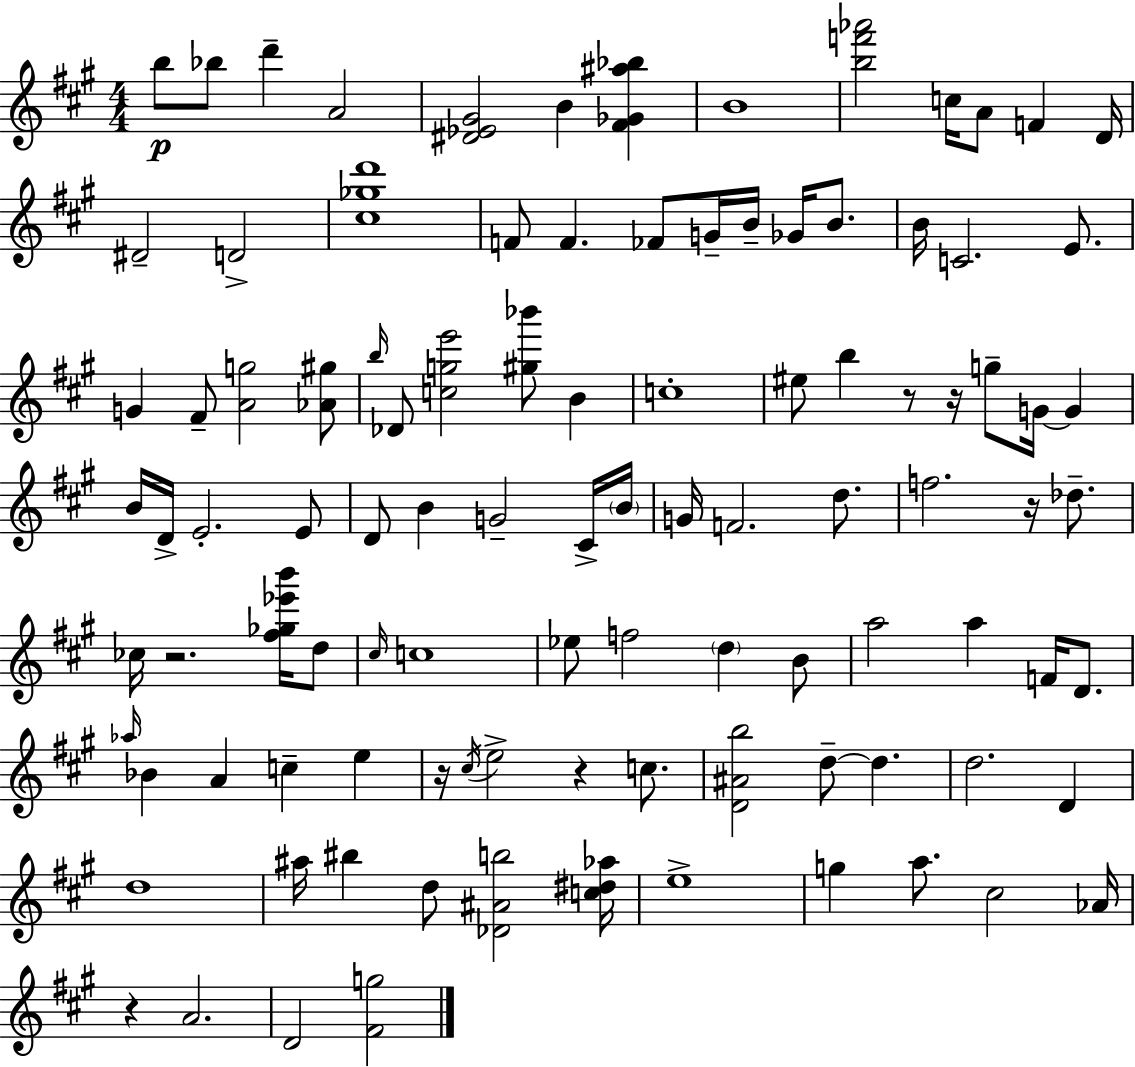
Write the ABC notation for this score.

X:1
T:
M:4/4
L:1/8
K:A
!p!b _b !tenuto!d'2 A4 | [^D_EG]4 B2 [F_G^a_b]2 | B8 | [b=f'_a']4 =c/2 =A =F2 D/2 |
!tenuto!^D4 !accent!=D4 | [c_gd']8 | =F =F3 _F !tenuto!=G/2 !tenuto!B/2 _G/2 B3/2 | B/2 =C6 E3/2 |
=G2 !tenuto!F [A=g]4 [_A^g] | {b/2} _D [=c=ge']4 [^g_b'] =B2 | .=c8 | ^e b2 z z/2 !tenuto!=g =G/2- =G2 |
B/2 !accent!D/2 .E6 E | D B2 !tenuto!=G4 !accent!C/2 B/2 | =G/2 =F6 d3/2 | =f6 z/2 !tenuto!_d3/2 |
_c/2 z6 [f_g_e'b']/2 d | {c/2} =c8 | _e =f4 d2 B | a4 a2 =F/2 D3/2 |
{_a/2} _B2 =A2 !tenuto!=c2 e2 | z/2 {/c/2} !accent!e4 z2 =c3/2 | [D^Ab]4 !tenuto!d- d3 | d6 D2 |
d8 | ^a/2 ^b2 d [_D^A=b]4 [=c^d_a]/2 | !accent!e8 | =g2 a3/2 c4 _A/2 |
z2 A6 | D4 [F=g]4 |]